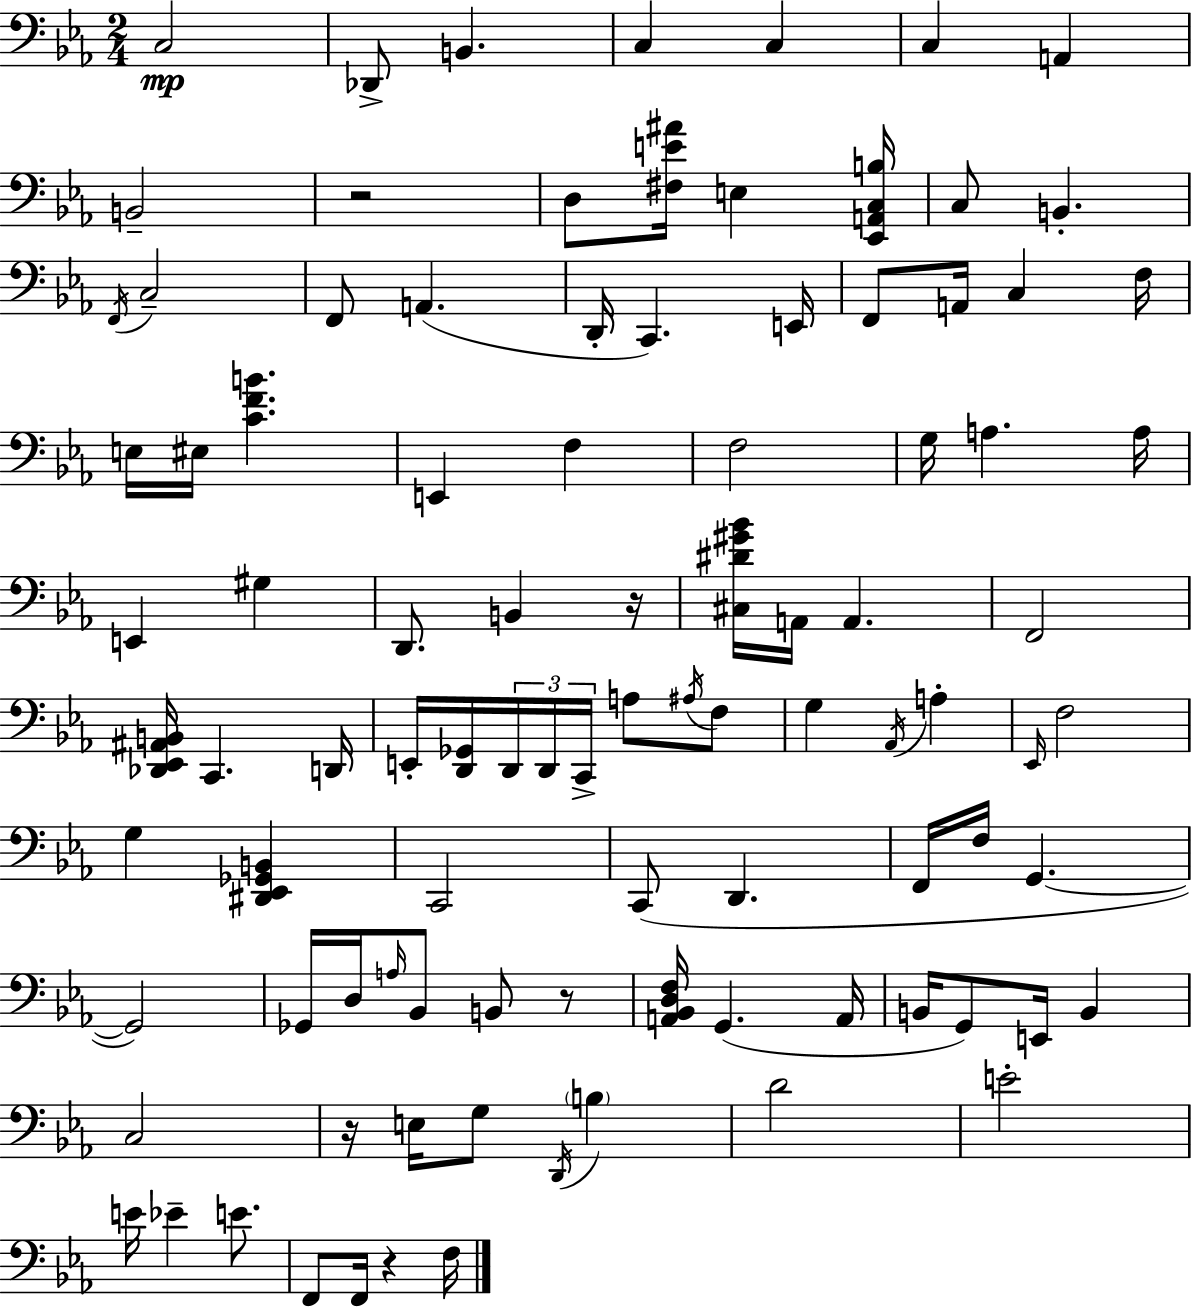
C3/h Db2/e B2/q. C3/q C3/q C3/q A2/q B2/h R/h D3/e [F#3,E4,A#4]/s E3/q [Eb2,A2,C3,B3]/s C3/e B2/q. {F2/s} C3/h F2/e A2/q. D2/s C2/q. E2/s F2/e A2/s C3/q F3/s E3/s E#3/s [C4,F4,B4]/q. E2/q F3/q F3/h G3/s A3/q. A3/s E2/q G#3/q D2/e. B2/q R/s [C#3,D#4,G#4,Bb4]/s A2/s A2/q. F2/h [Db2,Eb2,A#2,B2]/s C2/q. D2/s E2/s [D2,Gb2]/s 3(D2/s D2/s C2/s) A3/e {A#3/s} F3/e G3/q {Ab2/s} A3/q {Eb2/s} F3/h G3/q [D#2,Eb2,Gb2,B2]/q C2/h C2/e D2/q. F2/s F3/s G2/q. G2/h Gb2/s D3/s {A3/s} Bb2/e B2/e R/e [A2,Bb2,D3,F3]/s G2/q. A2/s B2/s G2/e E2/s B2/q C3/h R/s E3/s G3/e {D2/s} B3/q D4/h E4/h E4/s Eb4/q E4/e. F2/e F2/s R/q F3/s